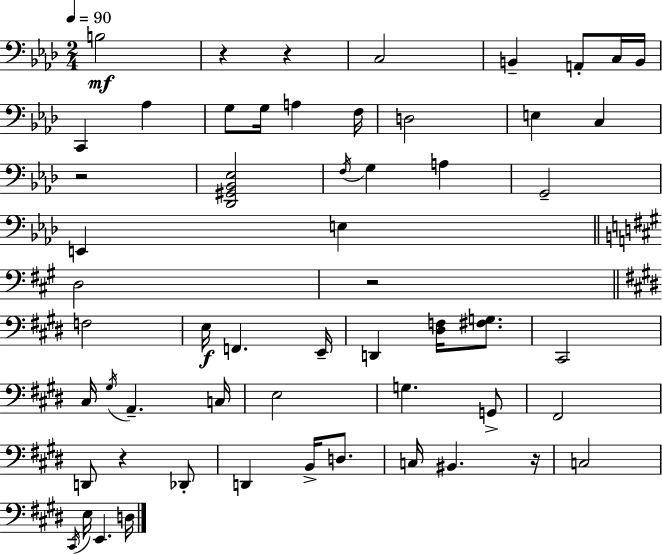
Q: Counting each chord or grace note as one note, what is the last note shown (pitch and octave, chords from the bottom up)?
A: D3